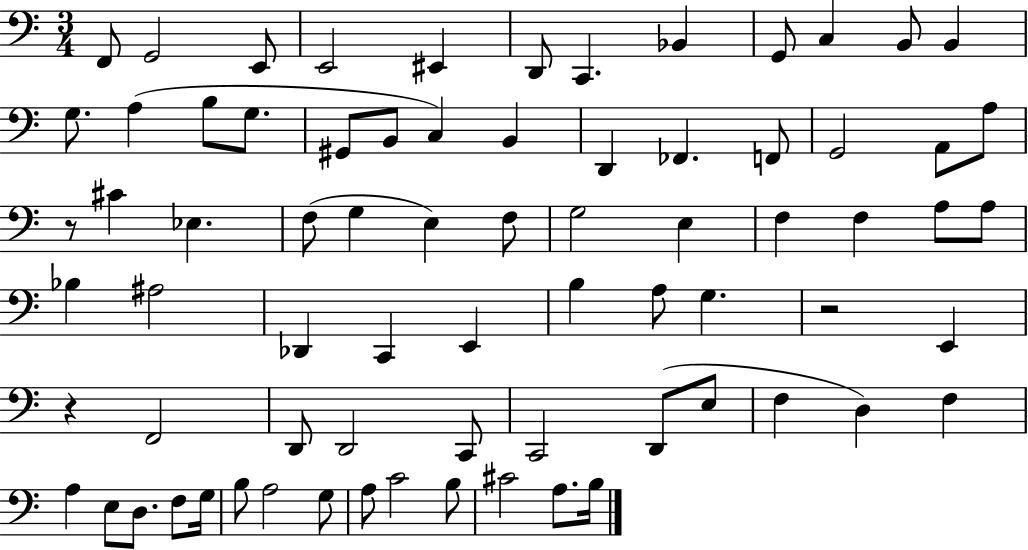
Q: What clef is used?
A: bass